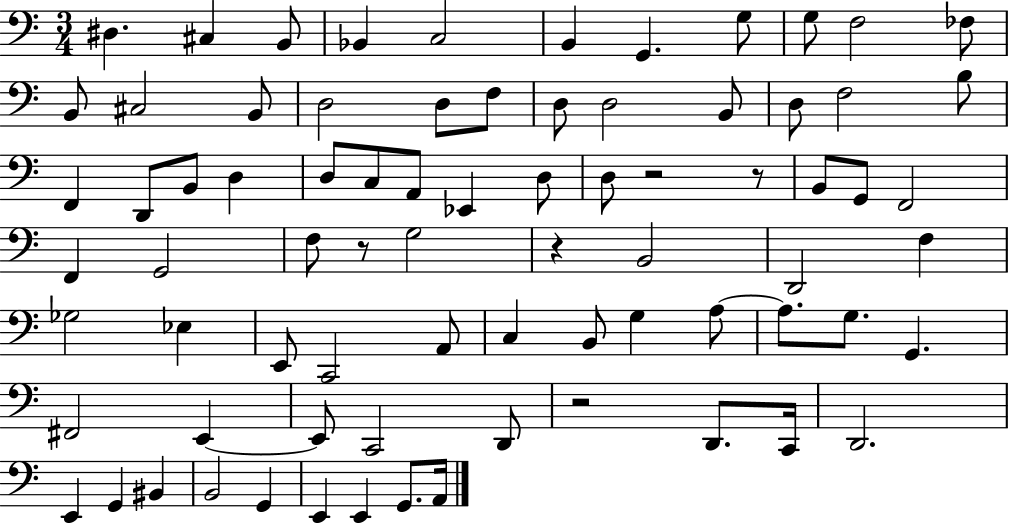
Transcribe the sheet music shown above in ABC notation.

X:1
T:
M:3/4
L:1/8
K:C clef=bass
^D,3 ^C,2 B,, | _B,,2 C,4 | B,,2 G,,3 G, | G, F,4 _F, |
B,, ^C,4 B,, | D,4 D, F, | D, D,4 B,, | D, F,4 B, |
F,,2 D,, B,, D,2 | D, C, A,, _E,,2 D, | D, z4 z | B,, G,, F,,4 |
F,,2 G,,4 | F, z G,4 | z2 B,,4 | D,,4 F,2 |
_G,4 _E,2 | E,, C,,4 A,, | C,2 B,, G,2 A,- | A,3/2 G,3/2 G,,3 |
^F,,4 E,,2- | E,, C,,4 D,, | z4 D,,3/2 C,,/2 | D,,6 |
E,,2 G,,2 ^B,,2 | B,,4 G,,2 | E,,2 E,,2 G,,3/2 A,,/2 |]